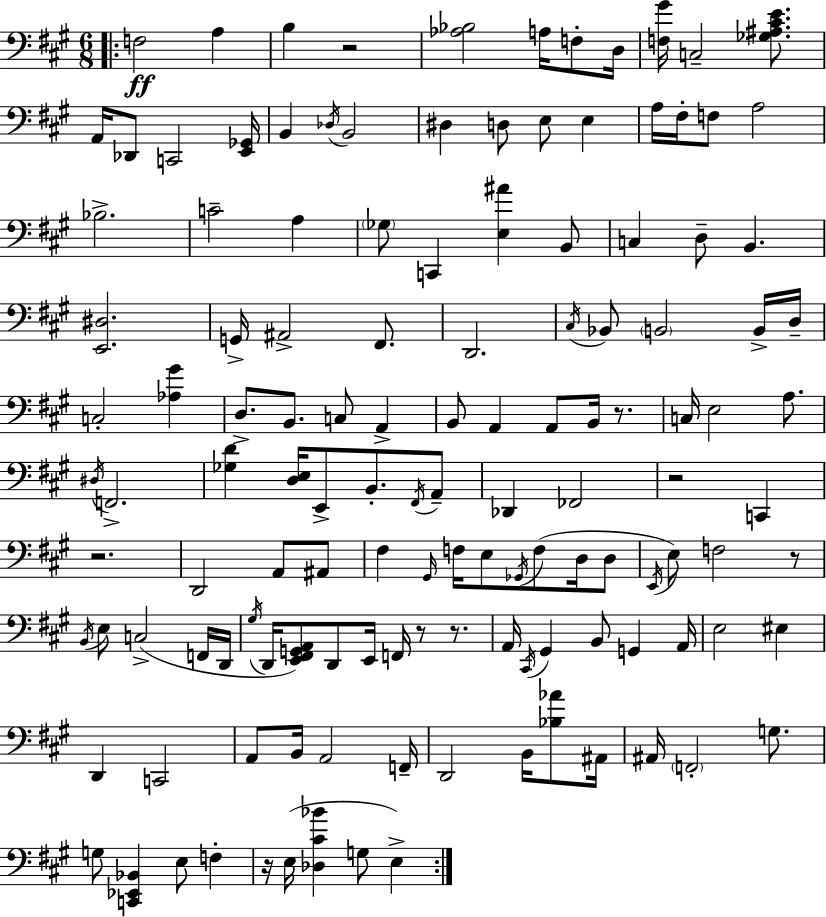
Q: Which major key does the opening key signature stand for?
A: A major